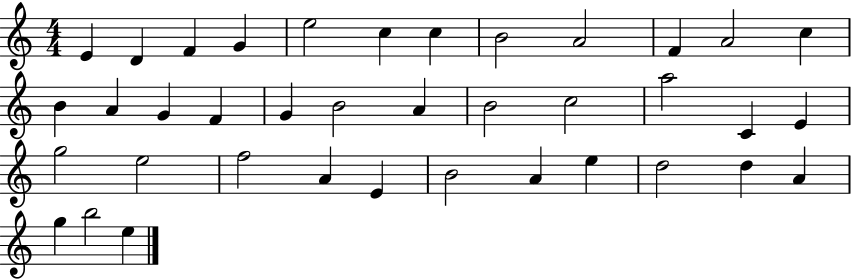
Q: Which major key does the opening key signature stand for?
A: C major